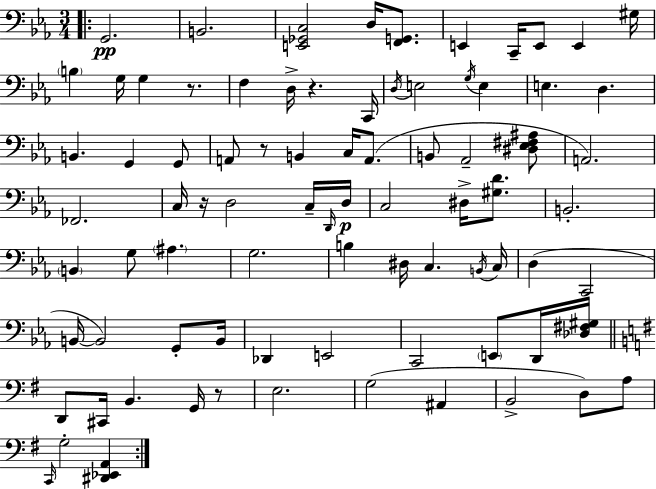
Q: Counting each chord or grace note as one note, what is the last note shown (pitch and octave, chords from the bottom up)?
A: [D#2,Eb2,A2]